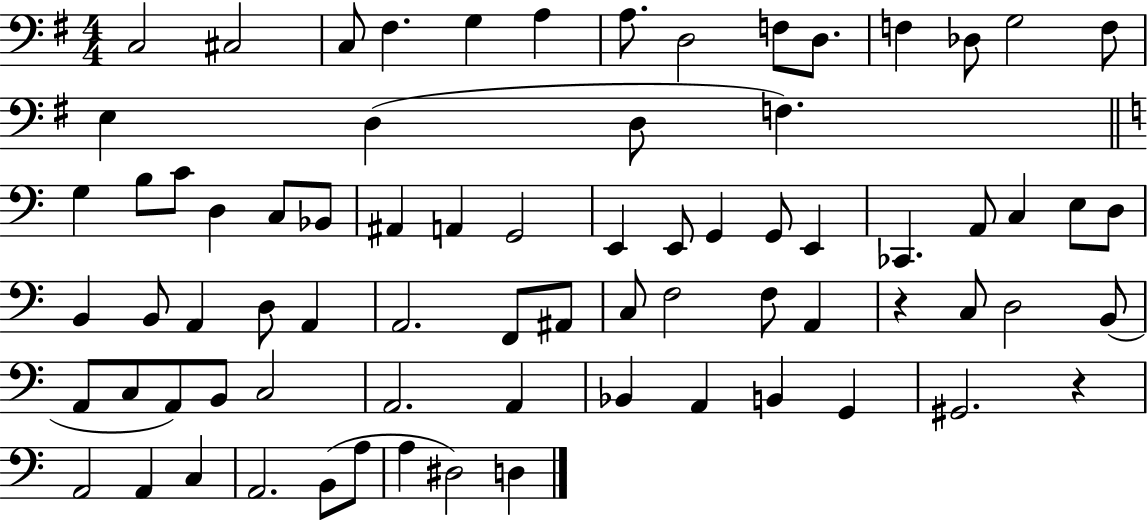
X:1
T:
M:4/4
L:1/8
K:G clef=bass
C,4 ^C,4 | C, F,3 G,2 A,2 | A,3/2 D,4 =F, D,3/2 | =F,2 _D, G,4 =F, |
E,2 (D,2 D, =F,3) ||
K:Am clef=bass
G,2 B, C D,2 C, _B,, | ^A,,2 =A,,2 G,,4 | E,,2 E,, G,,2 G,, E,,2 | _C,,3 A,, =C,2 E, D, |
B,,2 B,, A,,2 D, A,,2 | A,,6 F,, ^A,, | C, F,4 F, A,,2 | z2 C, D,4 (B,, |
A,, C, A,,) B,, C,4 | A,,6 A,,2 | _B,,2 A,,2 =B,,2 G,,2 | ^G,,6 z2 |
A,,4 A,,2 C,2 | A,,6 (B,, A, | A,2 ^D,4) =D,2 |]